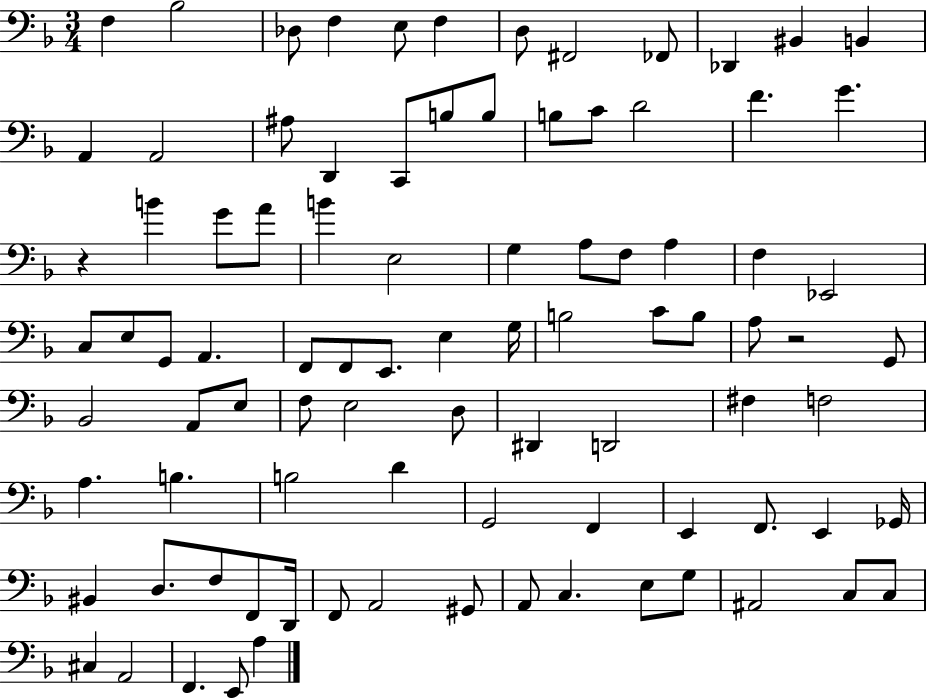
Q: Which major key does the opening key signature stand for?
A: F major